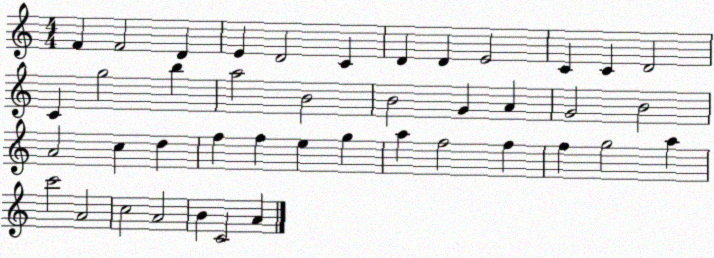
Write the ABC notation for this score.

X:1
T:
M:4/4
L:1/8
K:C
F2 F4 D2 | E2 D4 C2 | D2 D2 E4 | C2 C2 D4 |
C2 g4 b2 | a4 B4 | B4 G2 A2 | G4 B4 |
A4 c2 d2 | f2 f2 e2 g2 | a2 f4 f2 | f2 g4 a2 |
c'4 A4 | c4 A4 | B2 C4 A2 |]